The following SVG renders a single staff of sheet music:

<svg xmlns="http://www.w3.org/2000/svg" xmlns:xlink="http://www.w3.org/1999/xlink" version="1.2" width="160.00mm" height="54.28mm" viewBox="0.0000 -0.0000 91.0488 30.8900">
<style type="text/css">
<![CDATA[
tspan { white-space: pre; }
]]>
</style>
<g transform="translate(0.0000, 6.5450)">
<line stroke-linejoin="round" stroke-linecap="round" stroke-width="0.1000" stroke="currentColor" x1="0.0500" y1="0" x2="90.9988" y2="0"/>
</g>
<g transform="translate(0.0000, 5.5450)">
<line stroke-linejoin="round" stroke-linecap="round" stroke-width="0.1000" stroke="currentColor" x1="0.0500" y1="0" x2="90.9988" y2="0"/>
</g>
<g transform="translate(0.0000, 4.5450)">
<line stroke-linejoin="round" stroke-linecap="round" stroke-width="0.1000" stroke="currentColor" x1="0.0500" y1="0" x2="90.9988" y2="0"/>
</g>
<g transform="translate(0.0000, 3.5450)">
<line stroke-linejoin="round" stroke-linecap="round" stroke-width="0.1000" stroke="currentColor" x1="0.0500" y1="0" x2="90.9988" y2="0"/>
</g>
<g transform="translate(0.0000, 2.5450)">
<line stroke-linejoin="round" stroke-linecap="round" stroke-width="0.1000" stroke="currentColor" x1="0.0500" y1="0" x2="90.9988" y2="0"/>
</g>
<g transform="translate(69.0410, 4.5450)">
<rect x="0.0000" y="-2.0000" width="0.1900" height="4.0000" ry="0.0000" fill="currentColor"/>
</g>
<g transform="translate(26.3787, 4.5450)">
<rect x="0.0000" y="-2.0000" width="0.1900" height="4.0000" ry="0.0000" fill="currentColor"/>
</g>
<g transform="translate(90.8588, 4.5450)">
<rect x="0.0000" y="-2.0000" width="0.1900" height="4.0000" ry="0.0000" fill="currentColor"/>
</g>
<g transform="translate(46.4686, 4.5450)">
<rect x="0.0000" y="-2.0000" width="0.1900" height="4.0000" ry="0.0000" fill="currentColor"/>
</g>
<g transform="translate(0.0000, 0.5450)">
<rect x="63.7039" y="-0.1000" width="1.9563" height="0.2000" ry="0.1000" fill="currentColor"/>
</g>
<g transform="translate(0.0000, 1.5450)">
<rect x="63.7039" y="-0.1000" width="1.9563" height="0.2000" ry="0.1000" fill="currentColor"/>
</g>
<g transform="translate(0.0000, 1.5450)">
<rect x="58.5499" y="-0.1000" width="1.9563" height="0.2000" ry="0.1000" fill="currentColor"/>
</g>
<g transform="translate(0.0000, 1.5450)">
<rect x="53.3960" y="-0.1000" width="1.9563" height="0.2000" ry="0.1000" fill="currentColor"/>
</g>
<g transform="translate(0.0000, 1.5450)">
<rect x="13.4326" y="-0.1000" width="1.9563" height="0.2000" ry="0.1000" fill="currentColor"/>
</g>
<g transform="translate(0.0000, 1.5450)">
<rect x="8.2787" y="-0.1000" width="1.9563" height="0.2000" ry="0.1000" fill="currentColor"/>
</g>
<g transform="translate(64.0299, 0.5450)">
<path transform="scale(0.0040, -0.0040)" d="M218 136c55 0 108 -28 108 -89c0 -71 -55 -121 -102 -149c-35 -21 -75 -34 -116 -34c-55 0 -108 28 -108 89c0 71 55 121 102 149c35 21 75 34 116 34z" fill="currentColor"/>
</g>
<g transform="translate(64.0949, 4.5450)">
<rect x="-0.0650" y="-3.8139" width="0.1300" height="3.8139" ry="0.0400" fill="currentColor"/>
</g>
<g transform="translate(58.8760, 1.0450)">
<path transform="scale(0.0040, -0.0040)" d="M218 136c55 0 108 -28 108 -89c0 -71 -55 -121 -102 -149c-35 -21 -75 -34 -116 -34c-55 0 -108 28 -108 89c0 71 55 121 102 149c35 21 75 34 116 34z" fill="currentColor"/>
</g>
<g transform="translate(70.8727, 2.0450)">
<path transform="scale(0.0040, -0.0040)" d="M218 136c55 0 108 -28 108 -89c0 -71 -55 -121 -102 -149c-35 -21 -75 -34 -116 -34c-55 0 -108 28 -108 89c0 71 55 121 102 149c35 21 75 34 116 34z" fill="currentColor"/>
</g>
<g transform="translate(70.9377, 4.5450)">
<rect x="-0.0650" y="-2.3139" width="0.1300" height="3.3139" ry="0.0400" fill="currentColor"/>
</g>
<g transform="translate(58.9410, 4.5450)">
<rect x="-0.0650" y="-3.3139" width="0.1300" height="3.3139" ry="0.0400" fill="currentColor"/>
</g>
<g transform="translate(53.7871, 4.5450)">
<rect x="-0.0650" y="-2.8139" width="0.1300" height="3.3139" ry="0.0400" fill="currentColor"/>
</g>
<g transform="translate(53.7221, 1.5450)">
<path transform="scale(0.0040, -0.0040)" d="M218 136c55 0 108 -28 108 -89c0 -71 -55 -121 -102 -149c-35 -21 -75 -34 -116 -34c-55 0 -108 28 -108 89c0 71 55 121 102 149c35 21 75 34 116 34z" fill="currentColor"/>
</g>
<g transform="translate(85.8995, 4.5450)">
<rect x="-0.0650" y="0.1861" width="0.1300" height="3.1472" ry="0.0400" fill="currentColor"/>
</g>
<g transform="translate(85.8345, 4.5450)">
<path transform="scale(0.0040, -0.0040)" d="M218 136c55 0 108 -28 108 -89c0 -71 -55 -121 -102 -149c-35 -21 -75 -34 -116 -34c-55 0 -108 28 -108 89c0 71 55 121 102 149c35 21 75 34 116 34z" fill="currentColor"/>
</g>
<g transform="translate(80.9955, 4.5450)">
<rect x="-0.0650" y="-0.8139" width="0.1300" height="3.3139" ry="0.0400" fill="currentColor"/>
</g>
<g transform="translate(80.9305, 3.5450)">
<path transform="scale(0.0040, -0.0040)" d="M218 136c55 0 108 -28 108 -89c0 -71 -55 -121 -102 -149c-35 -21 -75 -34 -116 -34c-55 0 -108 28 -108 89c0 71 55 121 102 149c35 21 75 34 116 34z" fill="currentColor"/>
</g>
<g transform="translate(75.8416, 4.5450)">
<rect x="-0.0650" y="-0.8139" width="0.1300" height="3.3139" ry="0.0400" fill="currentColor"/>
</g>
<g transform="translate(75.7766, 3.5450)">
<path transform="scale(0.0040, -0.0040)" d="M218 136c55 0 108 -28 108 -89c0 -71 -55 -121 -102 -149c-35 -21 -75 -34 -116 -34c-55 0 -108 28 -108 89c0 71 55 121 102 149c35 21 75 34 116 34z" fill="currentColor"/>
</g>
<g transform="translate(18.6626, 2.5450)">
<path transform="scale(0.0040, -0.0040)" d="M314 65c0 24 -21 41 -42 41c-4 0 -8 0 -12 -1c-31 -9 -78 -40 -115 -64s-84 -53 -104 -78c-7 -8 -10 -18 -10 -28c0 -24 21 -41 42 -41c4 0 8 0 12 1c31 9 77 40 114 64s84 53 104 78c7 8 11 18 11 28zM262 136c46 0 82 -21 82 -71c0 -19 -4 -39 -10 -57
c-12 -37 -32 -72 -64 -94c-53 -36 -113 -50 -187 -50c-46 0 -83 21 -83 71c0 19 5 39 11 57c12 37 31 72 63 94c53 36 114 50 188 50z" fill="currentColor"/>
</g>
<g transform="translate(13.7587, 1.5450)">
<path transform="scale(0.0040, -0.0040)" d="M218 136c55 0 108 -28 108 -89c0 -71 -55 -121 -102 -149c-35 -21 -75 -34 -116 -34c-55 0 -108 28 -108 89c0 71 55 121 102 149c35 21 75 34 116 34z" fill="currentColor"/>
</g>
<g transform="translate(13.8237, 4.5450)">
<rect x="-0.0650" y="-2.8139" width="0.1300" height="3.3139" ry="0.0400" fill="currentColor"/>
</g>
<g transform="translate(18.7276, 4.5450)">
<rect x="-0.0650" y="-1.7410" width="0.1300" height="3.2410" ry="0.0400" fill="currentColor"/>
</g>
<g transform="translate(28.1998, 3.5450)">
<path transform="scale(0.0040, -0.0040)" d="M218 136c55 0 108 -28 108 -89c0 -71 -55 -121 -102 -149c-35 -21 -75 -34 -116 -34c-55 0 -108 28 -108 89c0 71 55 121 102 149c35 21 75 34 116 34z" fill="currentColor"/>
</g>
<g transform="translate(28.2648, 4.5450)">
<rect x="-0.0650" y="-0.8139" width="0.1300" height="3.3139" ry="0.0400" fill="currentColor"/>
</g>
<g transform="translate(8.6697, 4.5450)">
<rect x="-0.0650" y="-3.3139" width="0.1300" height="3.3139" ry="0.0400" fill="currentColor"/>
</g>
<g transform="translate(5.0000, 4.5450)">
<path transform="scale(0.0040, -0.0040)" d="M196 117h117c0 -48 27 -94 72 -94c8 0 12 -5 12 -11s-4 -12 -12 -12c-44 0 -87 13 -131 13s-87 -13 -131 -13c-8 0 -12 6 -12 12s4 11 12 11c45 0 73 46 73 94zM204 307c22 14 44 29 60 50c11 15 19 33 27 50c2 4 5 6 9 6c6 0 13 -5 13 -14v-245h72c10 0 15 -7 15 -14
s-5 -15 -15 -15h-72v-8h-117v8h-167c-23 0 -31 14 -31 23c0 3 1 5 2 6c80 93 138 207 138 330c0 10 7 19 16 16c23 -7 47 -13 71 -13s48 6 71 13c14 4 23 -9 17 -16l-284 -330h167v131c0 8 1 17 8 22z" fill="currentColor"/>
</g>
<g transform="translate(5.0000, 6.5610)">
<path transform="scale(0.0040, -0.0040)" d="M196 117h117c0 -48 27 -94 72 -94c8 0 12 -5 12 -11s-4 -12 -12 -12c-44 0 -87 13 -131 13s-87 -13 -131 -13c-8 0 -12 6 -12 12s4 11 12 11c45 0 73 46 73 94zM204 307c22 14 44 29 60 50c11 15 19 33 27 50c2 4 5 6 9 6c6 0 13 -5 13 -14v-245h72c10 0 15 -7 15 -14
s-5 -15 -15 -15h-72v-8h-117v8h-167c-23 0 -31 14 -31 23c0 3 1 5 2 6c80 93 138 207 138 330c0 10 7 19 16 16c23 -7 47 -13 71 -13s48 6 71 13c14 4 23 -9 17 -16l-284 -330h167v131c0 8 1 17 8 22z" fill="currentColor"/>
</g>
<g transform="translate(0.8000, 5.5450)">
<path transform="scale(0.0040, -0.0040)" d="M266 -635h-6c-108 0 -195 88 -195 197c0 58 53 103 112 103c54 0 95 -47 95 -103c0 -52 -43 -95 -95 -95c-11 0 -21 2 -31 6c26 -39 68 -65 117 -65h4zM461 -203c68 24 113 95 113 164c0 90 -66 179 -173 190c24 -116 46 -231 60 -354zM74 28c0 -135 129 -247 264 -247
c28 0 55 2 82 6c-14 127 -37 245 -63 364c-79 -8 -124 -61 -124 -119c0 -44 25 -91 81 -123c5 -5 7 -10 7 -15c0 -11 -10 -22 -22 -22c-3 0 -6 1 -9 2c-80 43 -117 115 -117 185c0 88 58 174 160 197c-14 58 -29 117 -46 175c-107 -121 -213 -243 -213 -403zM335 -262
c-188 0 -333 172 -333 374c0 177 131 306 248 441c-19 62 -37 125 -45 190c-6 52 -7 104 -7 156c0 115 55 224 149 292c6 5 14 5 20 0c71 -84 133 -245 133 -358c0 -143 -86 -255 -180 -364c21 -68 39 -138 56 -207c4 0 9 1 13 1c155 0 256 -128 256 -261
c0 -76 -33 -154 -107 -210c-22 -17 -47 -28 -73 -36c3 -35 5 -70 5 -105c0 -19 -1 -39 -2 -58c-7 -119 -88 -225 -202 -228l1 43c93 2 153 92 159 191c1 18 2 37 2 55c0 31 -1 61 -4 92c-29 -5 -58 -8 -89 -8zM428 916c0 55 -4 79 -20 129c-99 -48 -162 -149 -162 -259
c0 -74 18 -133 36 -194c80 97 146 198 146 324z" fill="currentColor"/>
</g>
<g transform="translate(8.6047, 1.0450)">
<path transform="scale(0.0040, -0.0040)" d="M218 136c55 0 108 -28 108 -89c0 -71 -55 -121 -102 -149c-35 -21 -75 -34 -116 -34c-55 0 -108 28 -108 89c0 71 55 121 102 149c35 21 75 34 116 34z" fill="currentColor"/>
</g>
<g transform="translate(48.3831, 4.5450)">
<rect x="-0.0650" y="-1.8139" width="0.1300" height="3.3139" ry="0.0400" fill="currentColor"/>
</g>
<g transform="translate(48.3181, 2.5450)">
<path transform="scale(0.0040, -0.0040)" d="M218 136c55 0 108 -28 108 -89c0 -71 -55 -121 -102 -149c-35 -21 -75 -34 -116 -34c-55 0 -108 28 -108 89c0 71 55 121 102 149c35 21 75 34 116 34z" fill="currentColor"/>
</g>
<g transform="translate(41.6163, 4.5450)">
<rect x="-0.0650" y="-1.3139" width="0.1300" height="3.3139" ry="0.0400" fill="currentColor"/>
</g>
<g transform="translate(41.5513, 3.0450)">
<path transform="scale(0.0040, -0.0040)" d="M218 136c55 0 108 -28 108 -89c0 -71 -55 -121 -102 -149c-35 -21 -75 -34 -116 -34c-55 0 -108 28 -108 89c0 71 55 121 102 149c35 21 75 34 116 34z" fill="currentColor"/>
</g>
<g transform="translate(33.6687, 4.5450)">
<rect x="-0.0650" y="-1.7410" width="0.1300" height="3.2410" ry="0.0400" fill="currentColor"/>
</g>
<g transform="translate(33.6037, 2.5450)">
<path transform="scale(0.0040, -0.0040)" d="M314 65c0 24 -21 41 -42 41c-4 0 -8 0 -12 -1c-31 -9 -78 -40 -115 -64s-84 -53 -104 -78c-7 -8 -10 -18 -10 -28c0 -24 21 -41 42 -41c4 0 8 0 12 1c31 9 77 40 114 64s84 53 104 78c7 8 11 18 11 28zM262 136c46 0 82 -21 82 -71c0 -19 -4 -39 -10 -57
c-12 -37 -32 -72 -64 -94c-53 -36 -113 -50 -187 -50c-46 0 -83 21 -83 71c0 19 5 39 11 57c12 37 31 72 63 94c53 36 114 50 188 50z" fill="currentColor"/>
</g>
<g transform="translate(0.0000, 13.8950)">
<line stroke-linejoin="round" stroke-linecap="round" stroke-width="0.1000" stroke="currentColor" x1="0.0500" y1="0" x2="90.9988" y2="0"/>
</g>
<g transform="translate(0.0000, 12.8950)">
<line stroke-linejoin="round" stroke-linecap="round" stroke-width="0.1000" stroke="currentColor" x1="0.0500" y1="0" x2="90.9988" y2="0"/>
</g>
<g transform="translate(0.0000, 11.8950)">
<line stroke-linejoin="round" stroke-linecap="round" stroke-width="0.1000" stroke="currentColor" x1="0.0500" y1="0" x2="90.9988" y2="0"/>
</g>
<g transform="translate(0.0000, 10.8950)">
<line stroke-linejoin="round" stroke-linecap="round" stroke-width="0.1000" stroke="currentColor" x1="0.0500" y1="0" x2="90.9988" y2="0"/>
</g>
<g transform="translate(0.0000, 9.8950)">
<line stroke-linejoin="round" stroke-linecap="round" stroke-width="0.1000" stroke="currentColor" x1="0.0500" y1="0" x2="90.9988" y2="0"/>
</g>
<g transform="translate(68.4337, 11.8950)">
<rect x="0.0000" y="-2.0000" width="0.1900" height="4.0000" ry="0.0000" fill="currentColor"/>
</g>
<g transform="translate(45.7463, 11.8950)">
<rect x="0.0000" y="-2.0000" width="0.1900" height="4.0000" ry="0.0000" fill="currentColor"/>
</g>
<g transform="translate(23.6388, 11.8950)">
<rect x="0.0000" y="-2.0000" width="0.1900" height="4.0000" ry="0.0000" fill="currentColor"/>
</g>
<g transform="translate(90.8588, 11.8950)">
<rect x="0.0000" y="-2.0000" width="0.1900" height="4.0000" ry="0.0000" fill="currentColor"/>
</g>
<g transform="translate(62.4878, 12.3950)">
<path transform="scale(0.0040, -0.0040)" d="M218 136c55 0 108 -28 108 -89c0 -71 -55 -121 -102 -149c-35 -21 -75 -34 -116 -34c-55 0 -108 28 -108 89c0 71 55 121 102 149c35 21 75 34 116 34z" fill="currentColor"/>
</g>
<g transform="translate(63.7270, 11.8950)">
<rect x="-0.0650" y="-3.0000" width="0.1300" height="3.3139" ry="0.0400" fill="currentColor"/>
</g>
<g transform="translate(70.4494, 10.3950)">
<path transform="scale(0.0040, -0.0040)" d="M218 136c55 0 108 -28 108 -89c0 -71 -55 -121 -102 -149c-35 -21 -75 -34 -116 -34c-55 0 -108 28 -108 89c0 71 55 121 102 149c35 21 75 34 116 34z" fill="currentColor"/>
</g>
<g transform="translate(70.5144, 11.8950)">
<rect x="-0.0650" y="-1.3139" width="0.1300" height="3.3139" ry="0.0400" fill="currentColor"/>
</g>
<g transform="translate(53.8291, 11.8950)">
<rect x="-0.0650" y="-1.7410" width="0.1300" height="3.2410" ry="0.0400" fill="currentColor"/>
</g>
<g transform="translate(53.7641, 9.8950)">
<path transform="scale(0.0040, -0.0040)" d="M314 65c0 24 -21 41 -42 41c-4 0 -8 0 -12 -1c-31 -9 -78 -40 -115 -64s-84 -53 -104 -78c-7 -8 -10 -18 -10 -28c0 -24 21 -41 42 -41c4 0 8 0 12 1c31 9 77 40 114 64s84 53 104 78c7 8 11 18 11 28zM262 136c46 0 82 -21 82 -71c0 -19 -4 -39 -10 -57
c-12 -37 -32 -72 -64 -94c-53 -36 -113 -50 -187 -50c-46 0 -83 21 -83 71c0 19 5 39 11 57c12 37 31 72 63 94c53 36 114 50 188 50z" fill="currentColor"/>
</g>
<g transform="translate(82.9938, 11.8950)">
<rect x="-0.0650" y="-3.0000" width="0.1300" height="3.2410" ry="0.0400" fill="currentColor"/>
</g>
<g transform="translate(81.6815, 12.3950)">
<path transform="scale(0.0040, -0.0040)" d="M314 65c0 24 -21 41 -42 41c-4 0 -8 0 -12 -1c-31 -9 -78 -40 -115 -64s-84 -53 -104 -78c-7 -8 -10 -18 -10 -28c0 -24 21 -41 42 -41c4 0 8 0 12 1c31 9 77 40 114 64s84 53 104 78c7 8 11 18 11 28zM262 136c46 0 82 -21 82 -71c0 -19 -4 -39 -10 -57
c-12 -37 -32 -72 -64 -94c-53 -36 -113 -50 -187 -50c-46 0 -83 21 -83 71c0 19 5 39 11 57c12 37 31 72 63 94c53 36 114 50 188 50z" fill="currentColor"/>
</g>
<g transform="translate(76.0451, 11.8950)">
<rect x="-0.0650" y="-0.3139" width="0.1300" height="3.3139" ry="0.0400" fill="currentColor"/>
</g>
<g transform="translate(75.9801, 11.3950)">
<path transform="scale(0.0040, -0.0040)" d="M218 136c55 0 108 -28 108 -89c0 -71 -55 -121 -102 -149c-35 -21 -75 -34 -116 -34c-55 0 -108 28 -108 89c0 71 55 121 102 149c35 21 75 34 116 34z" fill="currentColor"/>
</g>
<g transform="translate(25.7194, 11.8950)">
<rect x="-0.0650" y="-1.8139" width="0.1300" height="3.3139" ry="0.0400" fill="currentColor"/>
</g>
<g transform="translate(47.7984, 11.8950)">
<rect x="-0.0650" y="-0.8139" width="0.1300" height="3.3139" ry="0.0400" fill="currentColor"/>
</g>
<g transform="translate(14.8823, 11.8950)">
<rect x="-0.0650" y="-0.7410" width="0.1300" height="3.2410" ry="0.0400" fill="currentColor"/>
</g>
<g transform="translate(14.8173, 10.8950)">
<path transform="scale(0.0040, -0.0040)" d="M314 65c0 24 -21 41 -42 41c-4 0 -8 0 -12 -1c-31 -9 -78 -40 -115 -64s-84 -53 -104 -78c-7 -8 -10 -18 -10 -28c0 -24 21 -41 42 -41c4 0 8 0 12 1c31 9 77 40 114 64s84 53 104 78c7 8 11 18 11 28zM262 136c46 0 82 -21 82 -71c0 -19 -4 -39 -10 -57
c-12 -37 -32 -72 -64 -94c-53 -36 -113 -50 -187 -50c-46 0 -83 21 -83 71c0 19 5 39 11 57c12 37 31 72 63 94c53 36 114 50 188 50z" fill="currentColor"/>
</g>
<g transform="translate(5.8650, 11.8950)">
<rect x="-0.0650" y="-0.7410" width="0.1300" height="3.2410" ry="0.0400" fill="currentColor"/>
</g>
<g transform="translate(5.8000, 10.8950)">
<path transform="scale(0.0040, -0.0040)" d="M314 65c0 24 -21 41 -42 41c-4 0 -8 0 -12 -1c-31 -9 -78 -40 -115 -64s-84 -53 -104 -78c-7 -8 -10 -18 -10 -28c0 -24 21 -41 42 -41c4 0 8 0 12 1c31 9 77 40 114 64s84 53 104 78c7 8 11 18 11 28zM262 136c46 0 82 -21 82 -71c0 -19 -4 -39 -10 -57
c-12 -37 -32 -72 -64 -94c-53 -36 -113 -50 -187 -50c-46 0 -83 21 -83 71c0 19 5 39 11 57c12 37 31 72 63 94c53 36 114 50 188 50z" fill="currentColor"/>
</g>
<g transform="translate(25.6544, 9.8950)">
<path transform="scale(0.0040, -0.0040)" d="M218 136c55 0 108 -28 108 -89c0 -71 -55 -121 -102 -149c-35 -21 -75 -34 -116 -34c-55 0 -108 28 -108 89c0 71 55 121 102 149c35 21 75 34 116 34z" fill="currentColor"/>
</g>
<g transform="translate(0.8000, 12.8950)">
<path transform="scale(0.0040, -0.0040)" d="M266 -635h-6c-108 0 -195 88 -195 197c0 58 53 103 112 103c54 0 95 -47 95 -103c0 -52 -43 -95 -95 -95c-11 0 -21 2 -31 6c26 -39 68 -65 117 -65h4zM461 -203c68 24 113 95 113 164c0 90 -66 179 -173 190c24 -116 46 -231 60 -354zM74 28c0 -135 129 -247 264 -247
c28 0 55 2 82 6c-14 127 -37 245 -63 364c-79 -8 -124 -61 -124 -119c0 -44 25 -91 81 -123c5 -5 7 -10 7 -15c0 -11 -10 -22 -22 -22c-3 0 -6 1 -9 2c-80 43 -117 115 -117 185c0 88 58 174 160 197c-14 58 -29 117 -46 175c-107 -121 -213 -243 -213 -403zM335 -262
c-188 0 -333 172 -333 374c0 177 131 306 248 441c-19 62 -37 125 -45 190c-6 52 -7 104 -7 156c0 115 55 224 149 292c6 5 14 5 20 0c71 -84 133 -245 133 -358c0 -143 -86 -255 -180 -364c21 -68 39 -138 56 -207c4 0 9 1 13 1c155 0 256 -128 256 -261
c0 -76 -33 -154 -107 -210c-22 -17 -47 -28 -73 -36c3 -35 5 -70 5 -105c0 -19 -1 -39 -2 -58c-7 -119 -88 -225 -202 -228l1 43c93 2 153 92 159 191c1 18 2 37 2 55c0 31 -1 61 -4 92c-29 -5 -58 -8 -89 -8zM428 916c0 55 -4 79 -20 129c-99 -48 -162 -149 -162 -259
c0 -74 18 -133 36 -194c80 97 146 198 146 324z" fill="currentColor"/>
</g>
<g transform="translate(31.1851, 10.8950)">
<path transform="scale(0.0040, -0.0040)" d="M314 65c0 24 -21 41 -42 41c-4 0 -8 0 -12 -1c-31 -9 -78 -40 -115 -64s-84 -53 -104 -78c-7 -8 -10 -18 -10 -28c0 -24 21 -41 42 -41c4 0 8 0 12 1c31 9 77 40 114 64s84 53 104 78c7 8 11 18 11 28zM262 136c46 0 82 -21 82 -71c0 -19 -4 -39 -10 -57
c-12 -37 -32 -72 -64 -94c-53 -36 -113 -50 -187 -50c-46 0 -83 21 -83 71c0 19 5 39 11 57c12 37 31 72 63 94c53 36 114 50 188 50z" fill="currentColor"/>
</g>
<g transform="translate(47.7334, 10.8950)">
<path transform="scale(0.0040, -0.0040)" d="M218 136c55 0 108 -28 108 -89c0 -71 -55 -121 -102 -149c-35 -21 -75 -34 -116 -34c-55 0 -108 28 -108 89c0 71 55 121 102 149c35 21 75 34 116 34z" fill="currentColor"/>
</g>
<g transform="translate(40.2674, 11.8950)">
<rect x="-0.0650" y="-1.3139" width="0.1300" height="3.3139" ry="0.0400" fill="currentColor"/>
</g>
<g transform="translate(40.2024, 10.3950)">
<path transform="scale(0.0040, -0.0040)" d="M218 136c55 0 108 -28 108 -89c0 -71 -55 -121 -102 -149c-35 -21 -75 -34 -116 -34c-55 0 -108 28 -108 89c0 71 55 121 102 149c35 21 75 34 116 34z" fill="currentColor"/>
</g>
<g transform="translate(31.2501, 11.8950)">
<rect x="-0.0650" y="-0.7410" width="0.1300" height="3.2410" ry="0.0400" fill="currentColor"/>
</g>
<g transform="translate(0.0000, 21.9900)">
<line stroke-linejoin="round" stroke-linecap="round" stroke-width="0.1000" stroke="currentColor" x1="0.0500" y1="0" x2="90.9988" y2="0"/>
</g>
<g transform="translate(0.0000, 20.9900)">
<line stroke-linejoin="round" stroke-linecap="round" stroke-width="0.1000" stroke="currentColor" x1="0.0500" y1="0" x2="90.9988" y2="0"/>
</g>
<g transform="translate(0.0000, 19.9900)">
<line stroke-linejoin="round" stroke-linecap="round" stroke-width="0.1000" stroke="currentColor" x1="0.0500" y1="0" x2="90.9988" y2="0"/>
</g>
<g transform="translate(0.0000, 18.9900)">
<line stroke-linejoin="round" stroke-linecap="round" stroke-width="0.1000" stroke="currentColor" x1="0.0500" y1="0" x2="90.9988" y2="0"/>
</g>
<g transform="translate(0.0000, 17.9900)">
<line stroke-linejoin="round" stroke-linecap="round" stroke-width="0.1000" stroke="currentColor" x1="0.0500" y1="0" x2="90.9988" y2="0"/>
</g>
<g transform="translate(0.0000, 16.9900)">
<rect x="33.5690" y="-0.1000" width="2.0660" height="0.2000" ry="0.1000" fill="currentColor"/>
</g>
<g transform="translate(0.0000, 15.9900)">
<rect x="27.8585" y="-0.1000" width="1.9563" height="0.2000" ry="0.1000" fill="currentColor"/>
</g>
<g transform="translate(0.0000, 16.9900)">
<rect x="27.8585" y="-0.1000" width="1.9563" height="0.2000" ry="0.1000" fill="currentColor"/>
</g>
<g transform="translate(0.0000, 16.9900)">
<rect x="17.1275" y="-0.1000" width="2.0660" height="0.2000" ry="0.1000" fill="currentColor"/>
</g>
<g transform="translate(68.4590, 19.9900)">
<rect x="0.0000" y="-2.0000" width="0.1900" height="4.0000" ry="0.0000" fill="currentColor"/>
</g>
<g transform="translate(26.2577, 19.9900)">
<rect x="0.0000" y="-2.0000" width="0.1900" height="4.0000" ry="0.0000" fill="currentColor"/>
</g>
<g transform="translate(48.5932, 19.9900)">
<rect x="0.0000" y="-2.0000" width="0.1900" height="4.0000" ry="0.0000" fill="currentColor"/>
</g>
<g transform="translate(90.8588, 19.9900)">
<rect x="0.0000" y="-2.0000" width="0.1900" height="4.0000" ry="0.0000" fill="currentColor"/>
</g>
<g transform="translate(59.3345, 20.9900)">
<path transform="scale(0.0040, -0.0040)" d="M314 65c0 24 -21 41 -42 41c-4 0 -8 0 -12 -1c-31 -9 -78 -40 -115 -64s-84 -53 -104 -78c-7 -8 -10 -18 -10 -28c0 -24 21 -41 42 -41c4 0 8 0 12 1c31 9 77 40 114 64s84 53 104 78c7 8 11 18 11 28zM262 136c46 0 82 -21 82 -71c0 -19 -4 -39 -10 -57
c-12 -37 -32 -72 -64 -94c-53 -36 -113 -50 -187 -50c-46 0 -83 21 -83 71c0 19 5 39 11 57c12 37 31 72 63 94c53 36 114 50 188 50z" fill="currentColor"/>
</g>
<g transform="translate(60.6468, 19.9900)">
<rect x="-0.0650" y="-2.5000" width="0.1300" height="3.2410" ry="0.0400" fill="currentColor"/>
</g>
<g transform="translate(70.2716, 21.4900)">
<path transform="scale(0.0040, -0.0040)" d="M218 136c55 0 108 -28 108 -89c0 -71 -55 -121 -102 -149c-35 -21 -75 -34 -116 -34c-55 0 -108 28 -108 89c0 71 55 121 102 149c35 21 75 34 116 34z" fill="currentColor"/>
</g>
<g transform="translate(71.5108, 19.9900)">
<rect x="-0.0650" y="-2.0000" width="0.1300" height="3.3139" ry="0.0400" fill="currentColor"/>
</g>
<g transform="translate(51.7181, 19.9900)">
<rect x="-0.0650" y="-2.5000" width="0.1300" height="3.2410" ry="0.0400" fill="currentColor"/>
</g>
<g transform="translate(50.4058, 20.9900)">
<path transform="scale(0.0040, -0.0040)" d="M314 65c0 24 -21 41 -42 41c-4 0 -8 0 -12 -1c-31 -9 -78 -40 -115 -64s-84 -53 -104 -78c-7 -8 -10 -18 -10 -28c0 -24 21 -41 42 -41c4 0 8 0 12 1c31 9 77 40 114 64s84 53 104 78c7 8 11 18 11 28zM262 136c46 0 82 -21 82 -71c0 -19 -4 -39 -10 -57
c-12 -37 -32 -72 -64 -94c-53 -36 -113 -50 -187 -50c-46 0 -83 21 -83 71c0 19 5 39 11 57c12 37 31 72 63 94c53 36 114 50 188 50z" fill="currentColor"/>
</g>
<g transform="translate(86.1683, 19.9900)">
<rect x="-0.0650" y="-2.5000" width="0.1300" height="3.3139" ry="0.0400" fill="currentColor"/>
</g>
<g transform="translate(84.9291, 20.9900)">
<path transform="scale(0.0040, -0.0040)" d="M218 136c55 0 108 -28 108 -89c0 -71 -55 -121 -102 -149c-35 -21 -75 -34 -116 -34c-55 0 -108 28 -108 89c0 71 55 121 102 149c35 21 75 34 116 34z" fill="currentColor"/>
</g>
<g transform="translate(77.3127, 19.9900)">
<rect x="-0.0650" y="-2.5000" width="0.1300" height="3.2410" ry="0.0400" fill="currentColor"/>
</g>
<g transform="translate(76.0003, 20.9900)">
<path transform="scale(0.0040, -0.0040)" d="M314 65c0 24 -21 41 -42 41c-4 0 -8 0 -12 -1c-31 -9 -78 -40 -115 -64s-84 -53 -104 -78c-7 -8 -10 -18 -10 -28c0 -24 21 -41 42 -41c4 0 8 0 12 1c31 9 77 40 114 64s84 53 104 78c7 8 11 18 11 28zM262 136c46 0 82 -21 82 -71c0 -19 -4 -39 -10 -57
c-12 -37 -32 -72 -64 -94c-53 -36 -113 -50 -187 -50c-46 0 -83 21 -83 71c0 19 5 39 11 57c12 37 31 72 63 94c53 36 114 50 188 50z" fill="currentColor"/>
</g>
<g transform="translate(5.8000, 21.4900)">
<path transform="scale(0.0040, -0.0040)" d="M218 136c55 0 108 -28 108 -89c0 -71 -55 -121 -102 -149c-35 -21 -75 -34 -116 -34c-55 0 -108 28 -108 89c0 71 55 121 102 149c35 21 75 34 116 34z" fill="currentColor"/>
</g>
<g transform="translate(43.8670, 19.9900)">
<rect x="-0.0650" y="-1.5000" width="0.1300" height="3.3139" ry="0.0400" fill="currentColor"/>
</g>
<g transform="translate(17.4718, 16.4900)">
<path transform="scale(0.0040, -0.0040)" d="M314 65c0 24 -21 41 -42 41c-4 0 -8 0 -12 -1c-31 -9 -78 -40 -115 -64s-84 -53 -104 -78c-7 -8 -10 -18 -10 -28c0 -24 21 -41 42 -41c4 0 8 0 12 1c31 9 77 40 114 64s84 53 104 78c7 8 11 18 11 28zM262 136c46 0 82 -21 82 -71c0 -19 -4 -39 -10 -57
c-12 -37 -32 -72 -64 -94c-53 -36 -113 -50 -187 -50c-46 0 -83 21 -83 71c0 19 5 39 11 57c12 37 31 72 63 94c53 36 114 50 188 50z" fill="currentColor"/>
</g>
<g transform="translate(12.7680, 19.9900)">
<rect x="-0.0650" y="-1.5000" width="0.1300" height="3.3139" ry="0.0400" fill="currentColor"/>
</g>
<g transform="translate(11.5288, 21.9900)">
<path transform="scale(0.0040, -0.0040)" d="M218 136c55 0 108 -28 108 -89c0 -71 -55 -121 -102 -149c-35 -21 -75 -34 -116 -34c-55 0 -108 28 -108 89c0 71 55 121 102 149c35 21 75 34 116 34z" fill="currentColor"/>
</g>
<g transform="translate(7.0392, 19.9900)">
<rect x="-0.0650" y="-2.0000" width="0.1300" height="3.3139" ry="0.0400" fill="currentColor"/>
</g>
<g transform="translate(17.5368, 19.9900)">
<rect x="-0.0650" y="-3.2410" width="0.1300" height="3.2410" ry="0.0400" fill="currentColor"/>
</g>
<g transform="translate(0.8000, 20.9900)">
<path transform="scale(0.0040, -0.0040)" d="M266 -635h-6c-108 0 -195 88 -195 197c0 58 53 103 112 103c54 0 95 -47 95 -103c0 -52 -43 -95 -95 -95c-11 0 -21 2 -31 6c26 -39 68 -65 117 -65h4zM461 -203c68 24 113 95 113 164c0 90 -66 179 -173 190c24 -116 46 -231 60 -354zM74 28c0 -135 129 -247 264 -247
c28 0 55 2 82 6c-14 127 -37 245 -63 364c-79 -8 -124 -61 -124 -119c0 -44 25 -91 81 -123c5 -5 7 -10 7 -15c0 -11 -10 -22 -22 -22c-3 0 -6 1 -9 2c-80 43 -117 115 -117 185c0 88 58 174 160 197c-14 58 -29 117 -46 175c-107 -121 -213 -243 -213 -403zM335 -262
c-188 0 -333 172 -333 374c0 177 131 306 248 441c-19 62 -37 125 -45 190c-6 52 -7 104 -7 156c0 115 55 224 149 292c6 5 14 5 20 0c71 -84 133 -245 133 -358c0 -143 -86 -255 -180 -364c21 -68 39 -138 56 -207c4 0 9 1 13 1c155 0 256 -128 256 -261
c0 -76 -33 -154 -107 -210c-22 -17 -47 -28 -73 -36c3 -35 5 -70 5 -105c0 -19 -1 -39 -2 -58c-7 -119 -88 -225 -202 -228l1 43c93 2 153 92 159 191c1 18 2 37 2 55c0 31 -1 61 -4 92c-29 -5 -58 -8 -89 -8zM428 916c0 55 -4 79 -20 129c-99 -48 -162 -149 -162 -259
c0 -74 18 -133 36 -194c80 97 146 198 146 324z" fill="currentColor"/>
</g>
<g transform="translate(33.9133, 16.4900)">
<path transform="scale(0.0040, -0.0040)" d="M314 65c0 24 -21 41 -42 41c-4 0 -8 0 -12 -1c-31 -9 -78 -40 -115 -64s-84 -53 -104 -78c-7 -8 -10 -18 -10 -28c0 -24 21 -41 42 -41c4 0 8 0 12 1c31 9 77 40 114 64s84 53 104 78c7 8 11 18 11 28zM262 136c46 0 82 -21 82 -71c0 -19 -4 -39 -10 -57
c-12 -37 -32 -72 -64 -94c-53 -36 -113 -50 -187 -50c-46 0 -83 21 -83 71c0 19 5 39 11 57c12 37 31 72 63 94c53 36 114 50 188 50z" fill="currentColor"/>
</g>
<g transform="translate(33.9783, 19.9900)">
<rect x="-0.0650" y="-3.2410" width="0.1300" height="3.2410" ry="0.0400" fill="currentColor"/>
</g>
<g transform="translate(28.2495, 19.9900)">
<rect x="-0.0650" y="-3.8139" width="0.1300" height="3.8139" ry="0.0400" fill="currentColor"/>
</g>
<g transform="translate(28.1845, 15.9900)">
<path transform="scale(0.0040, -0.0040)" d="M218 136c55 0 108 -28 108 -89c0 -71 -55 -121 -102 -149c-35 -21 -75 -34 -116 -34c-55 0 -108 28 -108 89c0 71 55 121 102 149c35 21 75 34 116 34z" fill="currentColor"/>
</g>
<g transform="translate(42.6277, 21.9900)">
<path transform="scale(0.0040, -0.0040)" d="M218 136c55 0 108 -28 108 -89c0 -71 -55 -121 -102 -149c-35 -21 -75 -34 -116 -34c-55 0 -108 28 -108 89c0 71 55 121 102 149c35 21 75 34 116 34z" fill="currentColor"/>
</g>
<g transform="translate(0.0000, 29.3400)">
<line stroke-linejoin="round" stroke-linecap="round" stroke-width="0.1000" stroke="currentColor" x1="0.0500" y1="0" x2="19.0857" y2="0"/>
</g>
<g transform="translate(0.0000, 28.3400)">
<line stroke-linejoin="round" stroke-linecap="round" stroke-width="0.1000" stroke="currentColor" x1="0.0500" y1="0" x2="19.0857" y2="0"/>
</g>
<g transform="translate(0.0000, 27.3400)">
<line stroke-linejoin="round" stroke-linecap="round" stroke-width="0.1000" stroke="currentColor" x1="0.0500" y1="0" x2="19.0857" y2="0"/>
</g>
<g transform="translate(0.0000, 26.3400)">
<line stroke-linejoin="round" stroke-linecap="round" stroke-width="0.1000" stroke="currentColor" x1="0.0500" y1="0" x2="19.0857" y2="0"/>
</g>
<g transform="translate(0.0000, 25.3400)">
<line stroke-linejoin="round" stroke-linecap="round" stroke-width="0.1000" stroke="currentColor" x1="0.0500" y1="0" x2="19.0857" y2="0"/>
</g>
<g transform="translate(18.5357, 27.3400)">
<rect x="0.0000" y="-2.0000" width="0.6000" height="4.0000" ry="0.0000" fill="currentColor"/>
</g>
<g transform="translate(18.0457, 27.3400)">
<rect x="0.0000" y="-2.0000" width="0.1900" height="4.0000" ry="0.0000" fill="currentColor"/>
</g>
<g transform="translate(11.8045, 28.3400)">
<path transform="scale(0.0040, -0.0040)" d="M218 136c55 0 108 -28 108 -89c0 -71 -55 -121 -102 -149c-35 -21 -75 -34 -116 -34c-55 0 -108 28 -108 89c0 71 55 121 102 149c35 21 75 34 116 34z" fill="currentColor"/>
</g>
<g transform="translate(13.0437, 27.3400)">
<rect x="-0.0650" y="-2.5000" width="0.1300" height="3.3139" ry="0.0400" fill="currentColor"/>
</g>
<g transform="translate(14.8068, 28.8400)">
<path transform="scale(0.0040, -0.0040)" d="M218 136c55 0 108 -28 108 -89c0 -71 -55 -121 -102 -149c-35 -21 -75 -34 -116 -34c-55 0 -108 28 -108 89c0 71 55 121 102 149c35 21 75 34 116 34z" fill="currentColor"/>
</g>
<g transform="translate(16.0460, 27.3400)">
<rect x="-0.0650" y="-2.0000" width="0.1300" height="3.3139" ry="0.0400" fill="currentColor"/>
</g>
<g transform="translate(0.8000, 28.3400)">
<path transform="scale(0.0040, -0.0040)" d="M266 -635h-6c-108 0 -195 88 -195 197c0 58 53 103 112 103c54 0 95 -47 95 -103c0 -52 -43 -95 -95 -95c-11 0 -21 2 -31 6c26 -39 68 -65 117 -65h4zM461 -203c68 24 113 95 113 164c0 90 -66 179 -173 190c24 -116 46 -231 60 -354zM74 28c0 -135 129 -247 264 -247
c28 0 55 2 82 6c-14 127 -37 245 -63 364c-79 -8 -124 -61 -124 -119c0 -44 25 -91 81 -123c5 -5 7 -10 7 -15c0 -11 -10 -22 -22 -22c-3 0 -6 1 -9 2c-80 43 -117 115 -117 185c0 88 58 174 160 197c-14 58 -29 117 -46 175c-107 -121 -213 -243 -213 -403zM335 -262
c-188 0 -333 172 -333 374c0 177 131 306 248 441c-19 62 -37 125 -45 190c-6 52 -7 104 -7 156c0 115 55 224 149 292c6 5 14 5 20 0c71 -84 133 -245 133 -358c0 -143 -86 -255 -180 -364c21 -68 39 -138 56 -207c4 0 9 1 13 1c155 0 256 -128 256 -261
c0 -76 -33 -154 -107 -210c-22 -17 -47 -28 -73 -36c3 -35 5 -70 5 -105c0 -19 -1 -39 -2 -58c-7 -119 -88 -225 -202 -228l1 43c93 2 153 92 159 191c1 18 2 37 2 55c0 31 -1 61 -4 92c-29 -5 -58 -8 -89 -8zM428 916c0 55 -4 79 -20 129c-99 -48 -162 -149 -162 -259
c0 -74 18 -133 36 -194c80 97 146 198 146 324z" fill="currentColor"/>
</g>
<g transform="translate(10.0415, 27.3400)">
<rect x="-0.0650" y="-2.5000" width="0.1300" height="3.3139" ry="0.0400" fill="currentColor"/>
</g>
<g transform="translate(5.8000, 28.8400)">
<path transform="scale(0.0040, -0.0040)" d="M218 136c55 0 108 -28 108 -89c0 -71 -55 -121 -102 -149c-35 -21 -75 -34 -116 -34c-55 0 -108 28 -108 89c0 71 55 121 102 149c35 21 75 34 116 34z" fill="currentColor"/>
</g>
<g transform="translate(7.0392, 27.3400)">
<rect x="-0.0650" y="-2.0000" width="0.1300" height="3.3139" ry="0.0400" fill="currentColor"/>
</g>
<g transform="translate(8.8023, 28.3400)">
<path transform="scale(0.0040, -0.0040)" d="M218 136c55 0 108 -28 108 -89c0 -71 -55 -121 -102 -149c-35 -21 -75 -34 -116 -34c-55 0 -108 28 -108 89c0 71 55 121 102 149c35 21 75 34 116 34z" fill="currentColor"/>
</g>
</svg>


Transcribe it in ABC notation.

X:1
T:
M:4/4
L:1/8
K:C
b2 a2 f4 | d2 f4 e2 | f2 a2 b2 c'2 | g2 d2 d2 B2 |
d4 d4 | f2 d4 e2 | d2 f4 A2 | e2 c2 A4 |
F2 E2 b4 | c'2 b4 E2 | G4 G4 | F2 G4 G2 |
F2 G2 G2 F2 |]